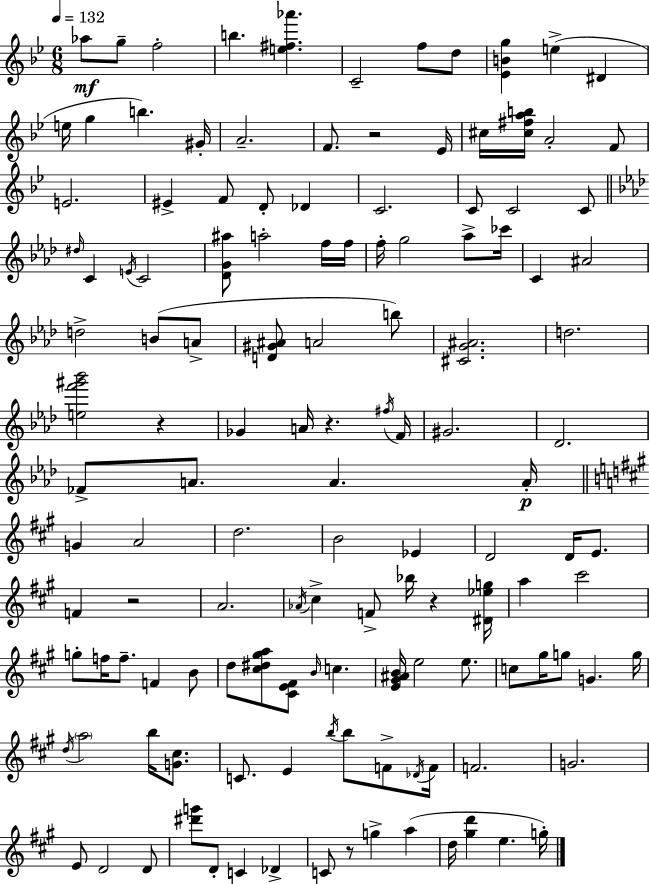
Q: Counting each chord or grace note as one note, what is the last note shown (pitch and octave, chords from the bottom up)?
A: G5